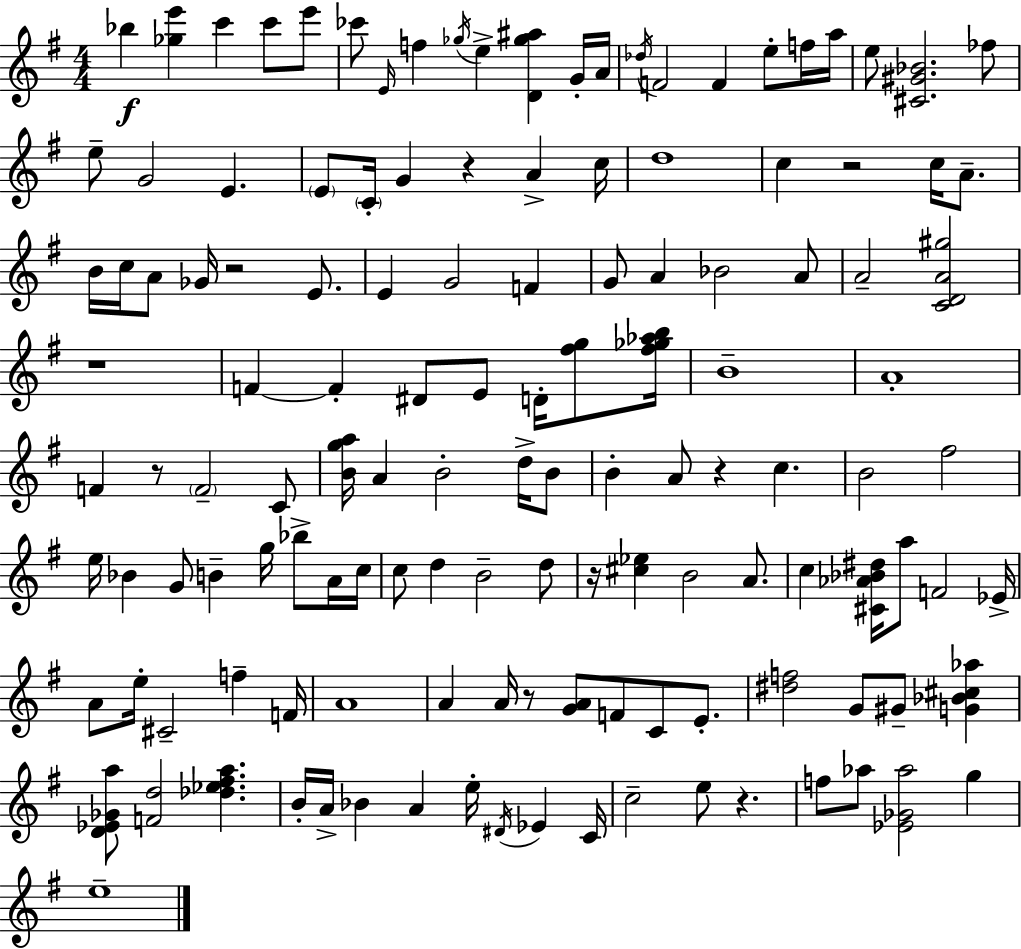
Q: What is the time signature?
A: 4/4